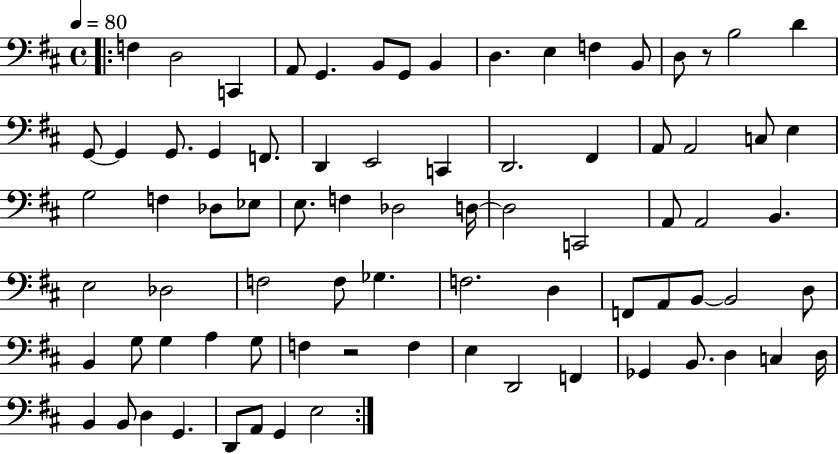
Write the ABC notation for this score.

X:1
T:
M:C
L:1/8
Q:1/4=80
K:D clef=bass
|: =F,2 D,4 =C,,2 | A,, G,,3 B,, G,, B,,2 | D,3 E,2 =F,2 B,, | D, z B,4 D2 |
G,,- G,,2 G,,3/2 G,,2 =F,,3/2 | D,,2 E,,4 =C,,2 | D,,6 F,,2 | A,, A,,4 =C, E,2 |
G,4 =F,2 _D, _E, | E,3/2 =F,2 _D,4 =D,/2- | D,4 =C,,4 | A,, A,,4 B,,3 |
E,4 _D,4 | =F,4 =F, _G,3 | =F,6 D,2 | =F,, A,, B,,- B,,4 D, |
B,,2 G, G,2 A,2 G, | =F,2 z4 =F,2 | E,2 D,,4 =F,,2 | _G,,2 B,,3/2 D,2 =C,2 D,/2 |
B,,2 B,, D,2 G,,3 | D,, A,, G,,2 E,4 :|